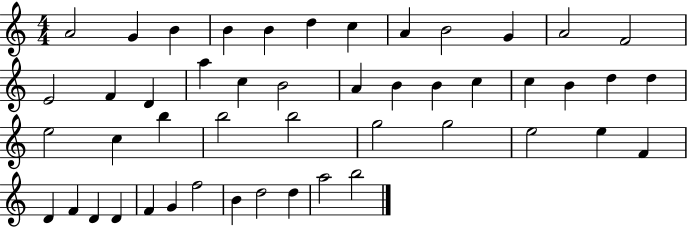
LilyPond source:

{
  \clef treble
  \numericTimeSignature
  \time 4/4
  \key c \major
  a'2 g'4 b'4 | b'4 b'4 d''4 c''4 | a'4 b'2 g'4 | a'2 f'2 | \break e'2 f'4 d'4 | a''4 c''4 b'2 | a'4 b'4 b'4 c''4 | c''4 b'4 d''4 d''4 | \break e''2 c''4 b''4 | b''2 b''2 | g''2 g''2 | e''2 e''4 f'4 | \break d'4 f'4 d'4 d'4 | f'4 g'4 f''2 | b'4 d''2 d''4 | a''2 b''2 | \break \bar "|."
}